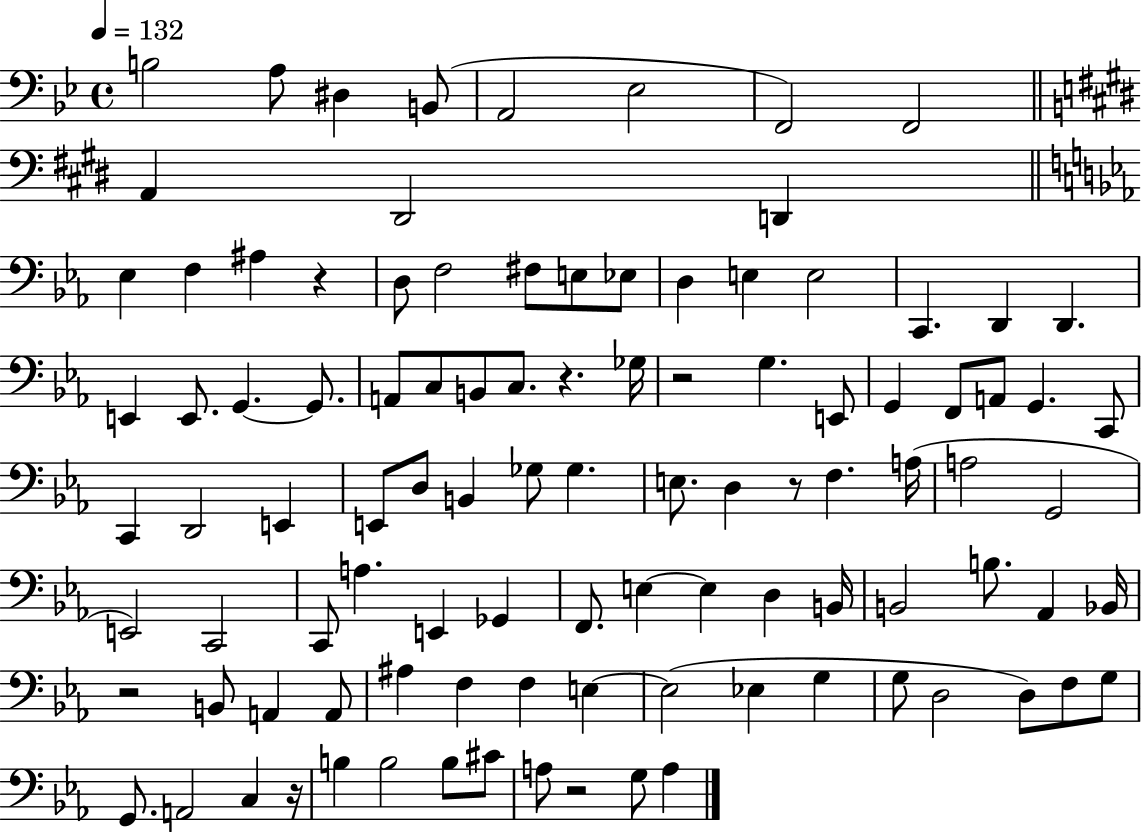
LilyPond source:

{
  \clef bass
  \time 4/4
  \defaultTimeSignature
  \key bes \major
  \tempo 4 = 132
  b2 a8 dis4 b,8( | a,2 ees2 | f,2) f,2 | \bar "||" \break \key e \major a,4 dis,2 d,4 | \bar "||" \break \key ees \major ees4 f4 ais4 r4 | d8 f2 fis8 e8 ees8 | d4 e4 e2 | c,4. d,4 d,4. | \break e,4 e,8. g,4.~ g,8. | a,8 c8 b,8 c8. r4. ges16 | r2 g4. e,8 | g,4 f,8 a,8 g,4. c,8 | \break c,4 d,2 e,4 | e,8 d8 b,4 ges8 ges4. | e8. d4 r8 f4. a16( | a2 g,2 | \break e,2) c,2 | c,8 a4. e,4 ges,4 | f,8. e4~ e4 d4 b,16 | b,2 b8. aes,4 bes,16 | \break r2 b,8 a,4 a,8 | ais4 f4 f4 e4~ | e2( ees4 g4 | g8 d2 d8) f8 g8 | \break g,8. a,2 c4 r16 | b4 b2 b8 cis'8 | a8 r2 g8 a4 | \bar "|."
}